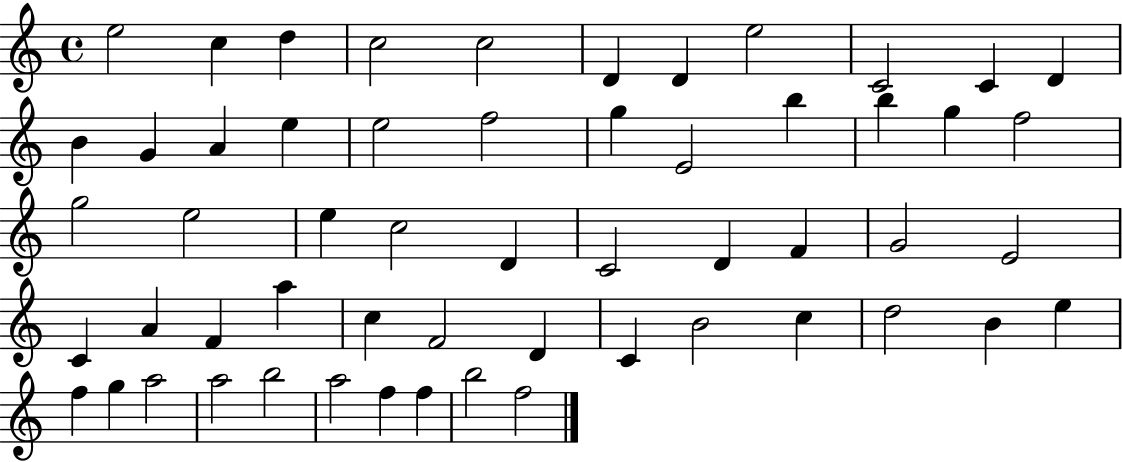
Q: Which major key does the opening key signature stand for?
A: C major